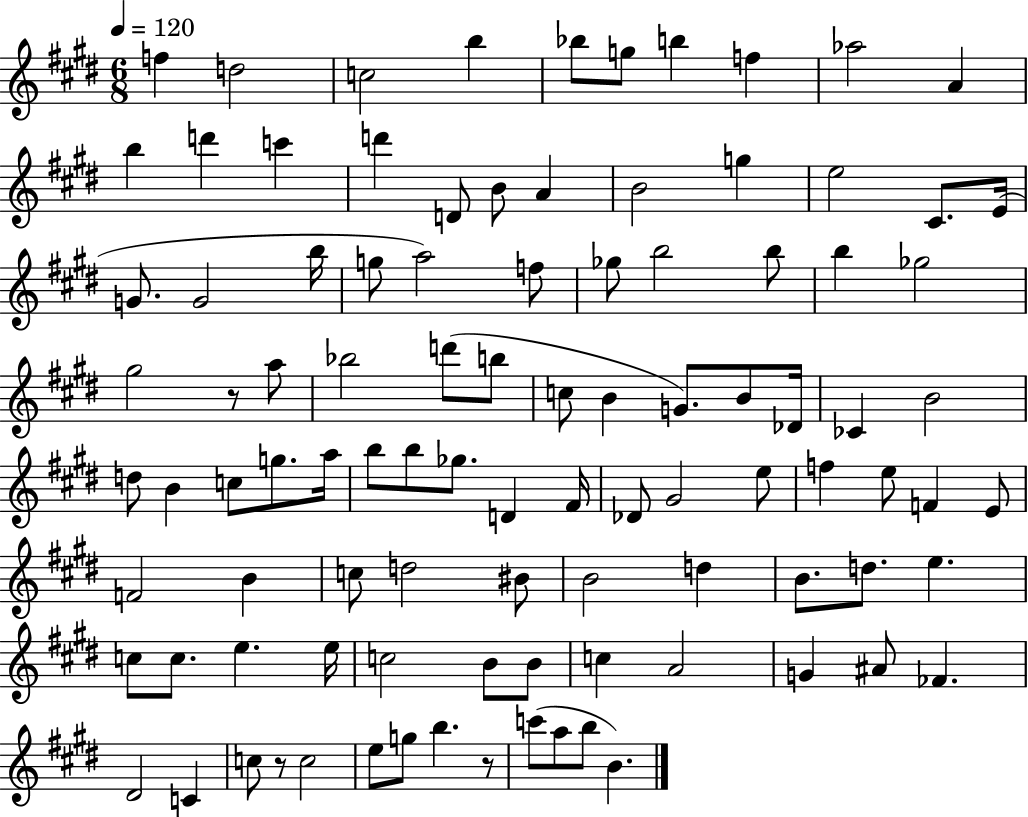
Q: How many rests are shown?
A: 3